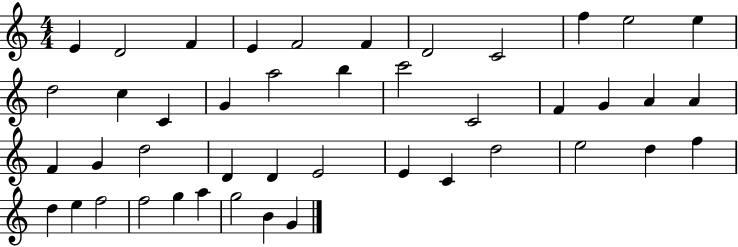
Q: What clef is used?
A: treble